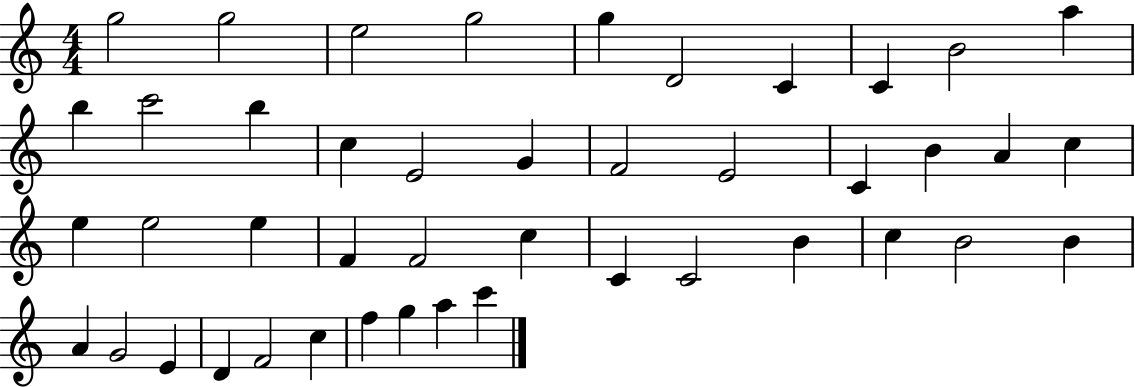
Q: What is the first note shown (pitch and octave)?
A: G5